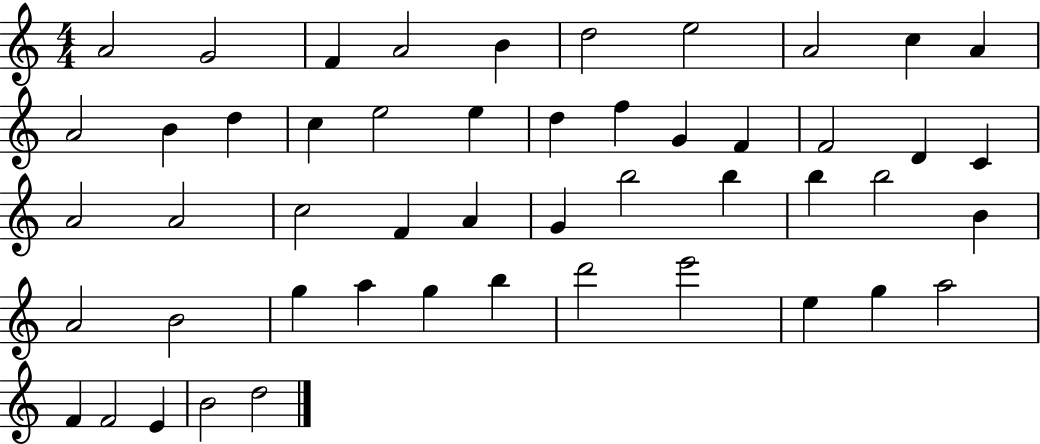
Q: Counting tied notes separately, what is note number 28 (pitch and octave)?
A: A4